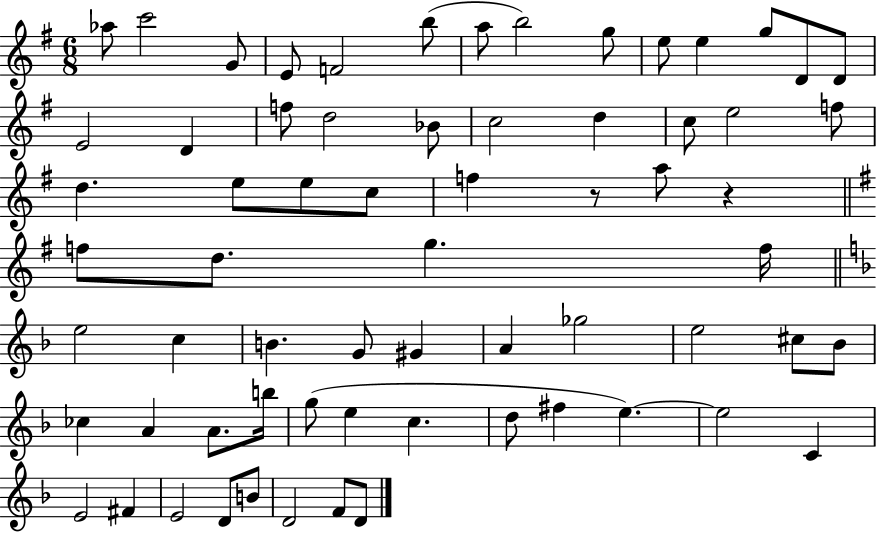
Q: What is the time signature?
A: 6/8